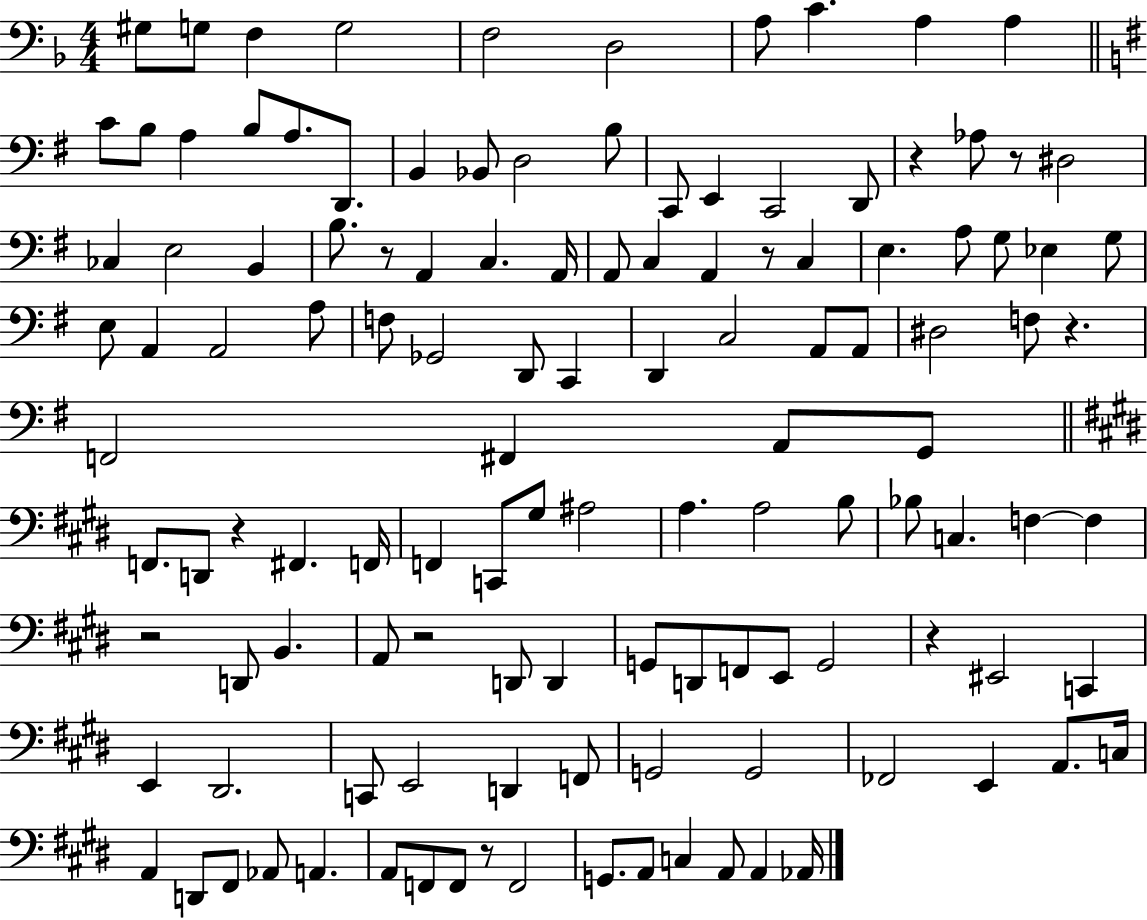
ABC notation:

X:1
T:
M:4/4
L:1/8
K:F clef=bass
^G, =G, F,2 =G,4 | F,4 D,4 | A, C3 A,2 A,2 ||
K:G clef=bass
C B, A,2 B, A,3/2 D,,3/2 | B,,2 _B,, D,4 =B, | C,, E,,2 C,,4 D,, | z2 _A, z ^D,4 |
_C,2 E,4 B,,2 | B,3/2 z A,,2 C,3 A,,/2 | A,, C,2 A,,2 z C,2 | E,3 A, G, _E,2 G, |
E, A,,2 A,,4 A, | =F, _G,,4 D,, C,,2 | D,,2 C,4 A,, A,, | ^D,4 =F, z3 |
=F,,4 ^F,,2 A,, G,, ||
K:E clef=bass
=F,,3/2 =D,, z2 ^F,,3 =F,,/2 | =F,,2 =C,, G, ^A,4 | A,3 A,4 B, | _B, =C,3 =F,2- =F,2 |
z4 =D,, B,,3 | A,, z4 =D,, =D,,2 | =G,, =D,, =F,, E,, =G,,4 | z2 ^E,,4 =C,,2 |
E,,2 D,,6 | =C,, E,,4 =D,,2 =F,, | =G,,4 =G,,4 | _F,,4 E,,2 A,,3/2 =C,/2 |
A,,2 =D,, F,, _A,, =A,,3 | A,, =F,, =F,, z =F,,4 | =G,,3/2 A,, =C,2 A,, A,,2 _A,,/2 |]